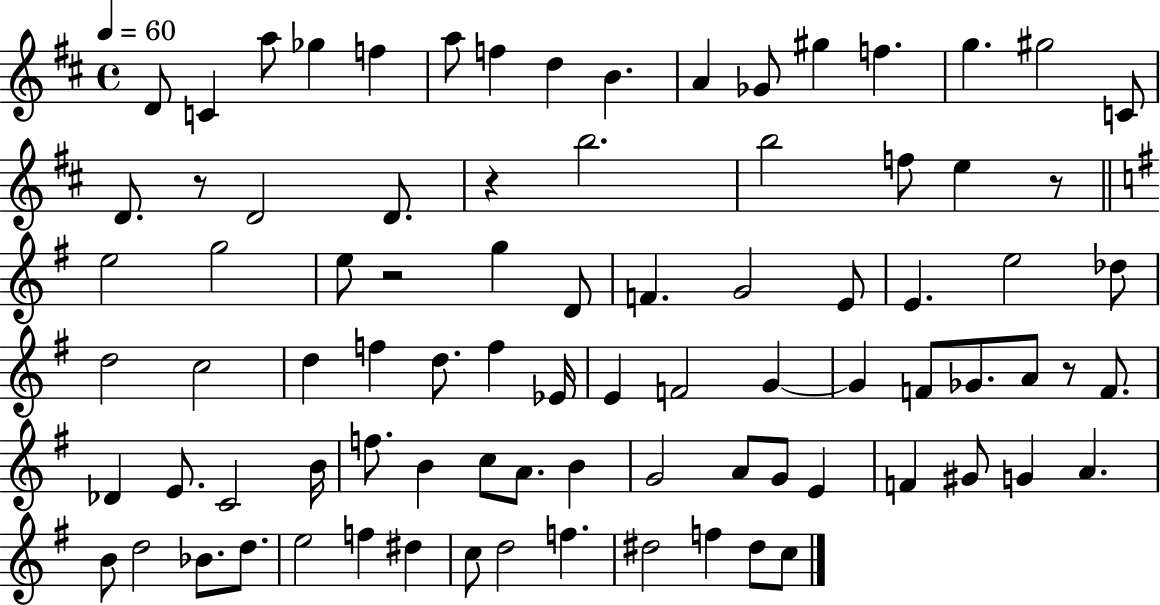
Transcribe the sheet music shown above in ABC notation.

X:1
T:
M:C
L:1/8
Q:1/4=60
K:D
D =C2 a _g2 =f2 | a =f2 d2 B3 | A2 _G ^g2 =f3 | g3 ^g4 =C |
D3/2 z D4 D3/2 | z2 b6 | b4 =f e2 z ||
K:Em
e4 g4 | e z4 g2 D | =F3 G4 E | E3 e4 _d |
d4 c4 | d2 =f2 d3/2 =f2 _E/2 | E2 =F4 G2- | G2 =F _G3/2 A z =F3/2 |
_D2 E3/2 C4 B/2 | =f3/2 B2 c A3/2 B2 | G4 A G E2 | =F2 ^G =G2 A3 |
B d4 _B3/2 d3/2 | e4 =f2 ^d2 | c d4 =f3 | ^d4 =f2 ^d c |]